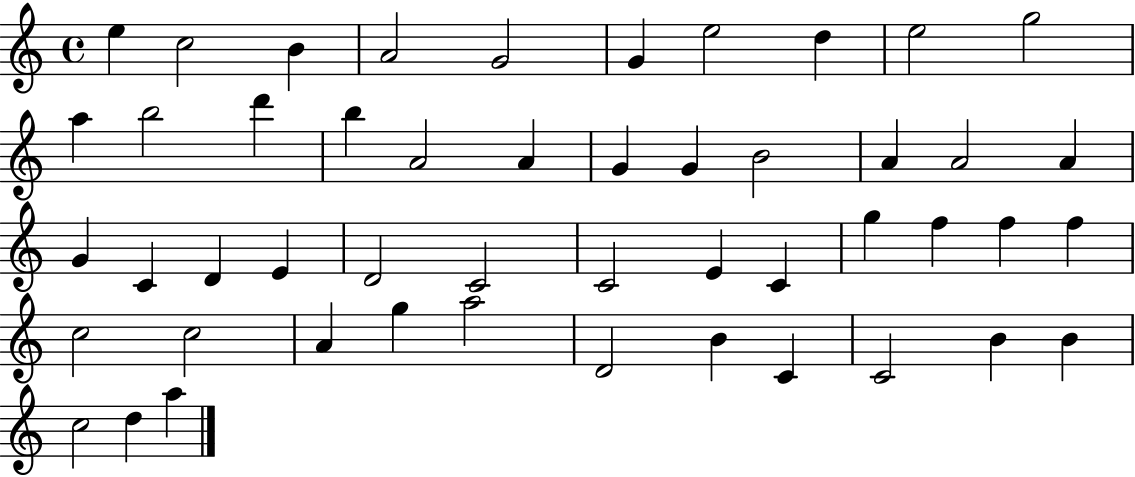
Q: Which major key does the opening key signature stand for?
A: C major